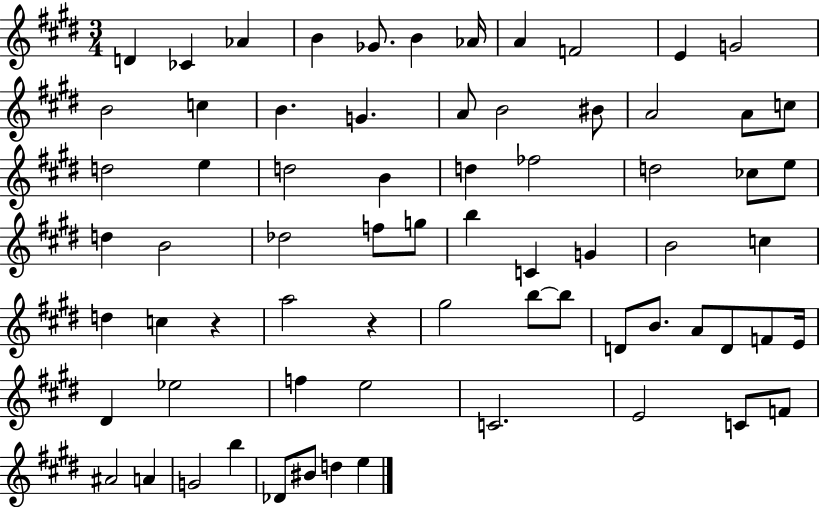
X:1
T:
M:3/4
L:1/8
K:E
=D2 _C2 _A2 | B2 _G3/2 B2 _A/2 | A2 =F4 | E2 =G4 |
B4 =c2 | B3 =G3 | A B4 ^B | A4 A =c |
=d4 e2 | =d4 B2 | =d2 _f4 | =d4 _c e |
=d2 B4 | _d4 =f =g | b2 =C2 =G2 | B4 =c2 |
=d2 =c2 z2 | a4 z2 | g4 b- b | =D B3/2 A =D =F E/2 |
D2 _e4 | =f2 e4 | =C6 | E4 =C =F |
^A4 =A2 | =G4 b2 | _D ^B =d2 e2 |]